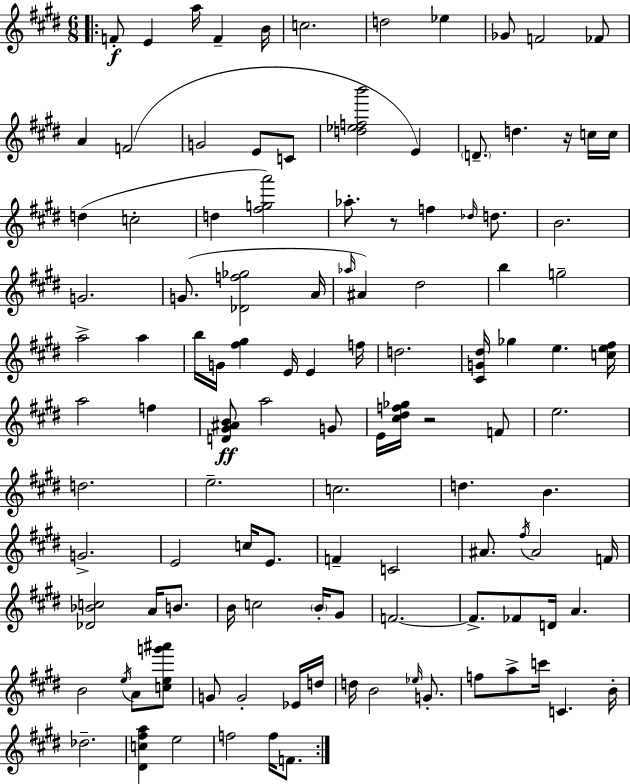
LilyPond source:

{
  \clef treble
  \numericTimeSignature
  \time 6/8
  \key e \major
  \repeat volta 2 { \bar ".|:" f'8-.\f e'4 a''16 f'4-- b'16 | c''2. | d''2 ees''4 | ges'8 f'2 fes'8 | \break a'4 f'2( | g'2 e'8 c'8 | <d'' ees'' f'' b'''>2 e'4) | \parenthesize d'8.-- d''4. r16 c''16 c''16 | \break d''4( c''2-. | d''4 <fis'' g'' a'''>2) | aes''8.-. r8 f''4 \grace { des''16 } d''8. | b'2. | \break g'2. | g'8.( <des' f'' ges''>2 a'16 | \grace { aes''16 }) ais'4 dis''2 | b''4 g''2-- | \break a''2-> a''4 | b''16 g'16 <fis'' gis''>4 e'16 e'4 f''16 | d''2. | <cis' g' dis''>16 ges''4 e''4. <c'' e'' fis''>16 | \break a''2 f''4 | <d' gis' ais' b'>8\ff a''2 g'8 | e'16 <cis'' dis'' f'' ges''>16 r2 f'8 | e''2. | \break d''2. | e''2.-- | c''2. | d''4. b'4. | \break g'2.-> | e'2 c''16 e'8. | f'4-- c'2 | ais'8. \acciaccatura { fis''16 } ais'2 f'16 | \break <des' bes' c''>2 a'16 b'8. | b'16 c''2 \parenthesize b'16-. gis'8 | f'2.~ | f'8.-> fes'8 d'16 a'4. | \break b'2 \acciaccatura { e''16 } a'8 <c'' e'' g''' ais'''>8 | g'8 g'2-. ees'16 d''16 | d''16 b'2 \grace { ees''16 } g'8.-. | f''8 a''8-> c'''16 c'4. b'16-. | \break des''2.-- | <dis' c'' fis'' a''>4 e''2 | f''2 f''16 f'8. | }
}